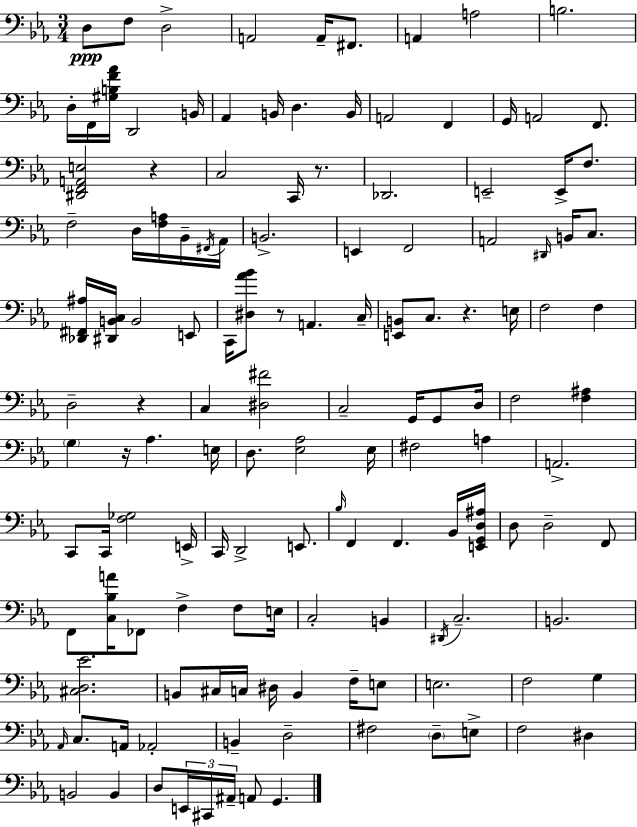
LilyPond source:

{
  \clef bass
  \numericTimeSignature
  \time 3/4
  \key c \minor
  d8\ppp f8 d2-> | a,2 a,16-- fis,8. | a,4 a2 | b2. | \break d16-. f,16 <gis b f' aes'>16 d,2 b,16 | aes,4 b,16 d4. b,16 | a,2 f,4 | g,16 a,2 f,8. | \break <dis, f, a, e>2 r4 | c2 c,16 r8. | des,2. | e,2-- e,16-> f8. | \break f2-- d16 <f a>16 bes,16-- \acciaccatura { fis,16 } aes,16 | b,2.-> | e,4 f,2 | a,2 \grace { dis,16 } b,16 c8. | \break <des, fis, ais>16 <dis, b, c>16 b,2 e,8 | c,16 <dis aes' bes'>8 r8 a,4. c16-- | <e, b,>8 c8. r4. e16 | f2 f4 | \break d2-- r4 | c4 <dis fis'>2 | c2-- g,16 g,8 d16 | f2 <f ais>4 | \break \parenthesize g4 r16 aes4. e16 | d8. <ees aes>2 ees16 | fis2 a4 | a,2.-> | \break c,8 c,16 <f ges>2 e,16-> | c,16 d,2-> e,8. | \grace { bes16 } f,4 f,4. bes,16 <e, g, d ais>16 | d8 d2-- f,8 | \break f,8 <c bes a'>16 fes,8 f4-> f8 e16 | c2-. b,4 | \acciaccatura { dis,16 } c2.-- | b,2. | \break <cis d ees'>2. | b,8 cis16 c16 dis16 b,4 f16-- e8 | e2. | f2 g4 | \break \grace { aes,16 } c8. a,16 aes,2-. | b,4-- d2-- | fis2 \parenthesize d8-- e8-> | f2 dis4 | \break b,2 b,4 | d8 \tuplet 3/2 { e,16 cis,16 ais,16-- } a,8 g,4. | \bar "|."
}